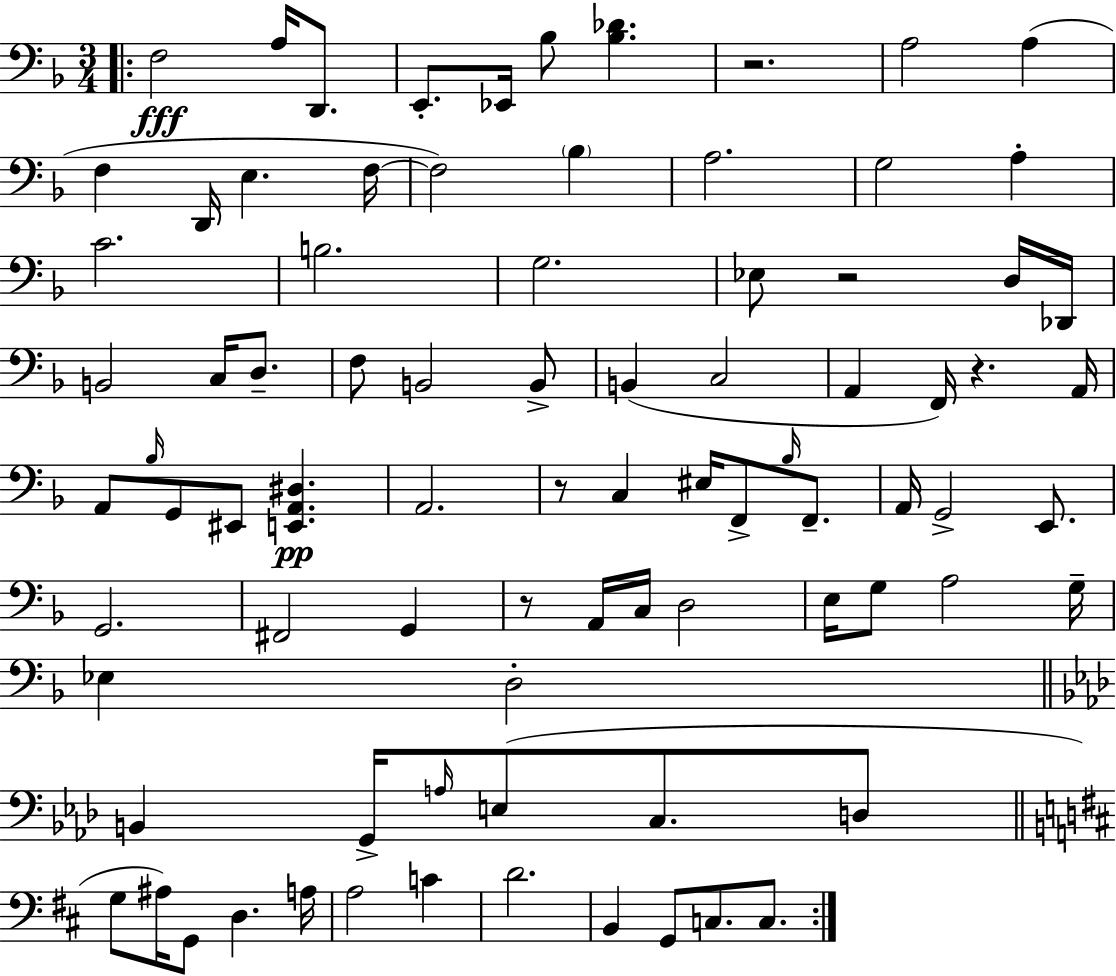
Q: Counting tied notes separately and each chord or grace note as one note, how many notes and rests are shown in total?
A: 84